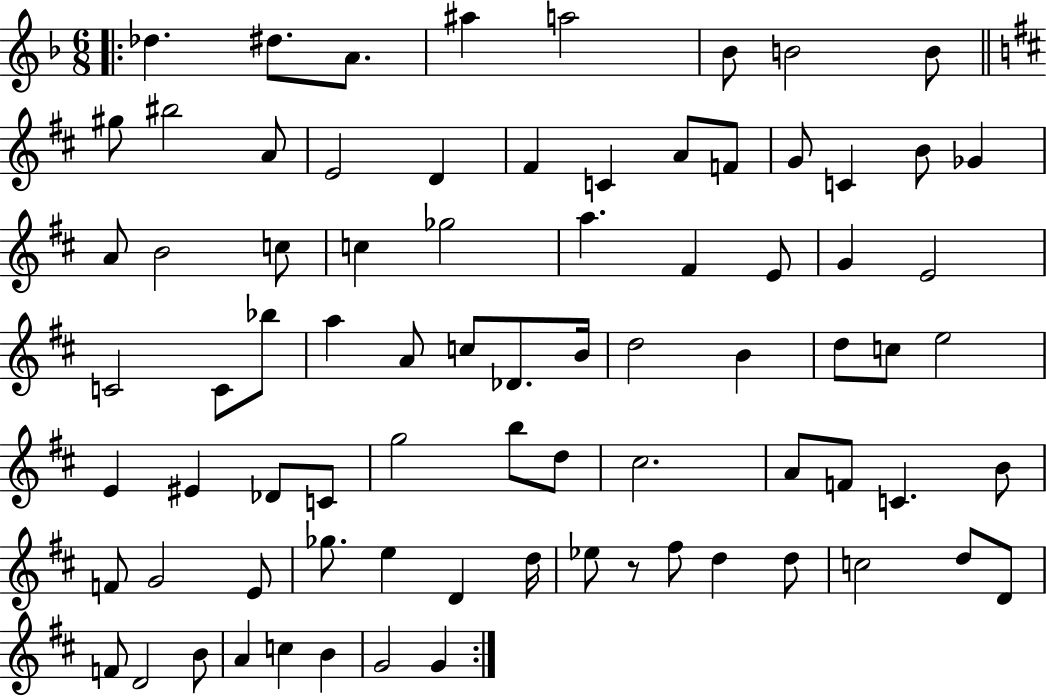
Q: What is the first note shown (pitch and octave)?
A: Db5